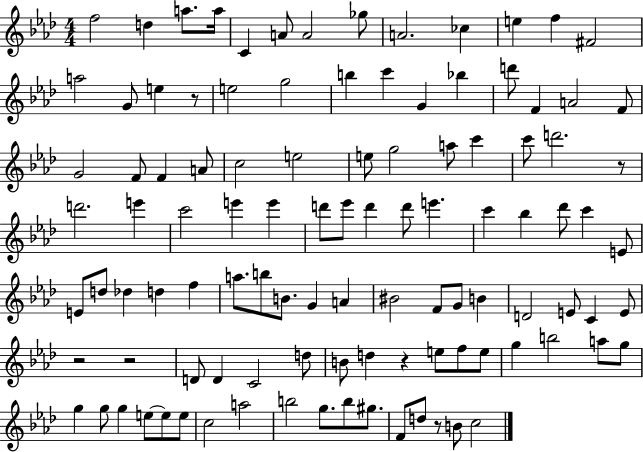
F5/h D5/q A5/e. A5/s C4/q A4/e A4/h Gb5/e A4/h. Cb5/q E5/q F5/q F#4/h A5/h G4/e E5/q R/e E5/h G5/h B5/q C6/q G4/q Bb5/q D6/e F4/q A4/h F4/e G4/h F4/e F4/q A4/e C5/h E5/h E5/e G5/h A5/e C6/q C6/e D6/h. R/e D6/h. E6/q C6/h E6/q E6/q D6/e Eb6/e D6/q D6/e E6/q. C6/q Bb5/q Db6/e C6/q E4/e E4/e D5/e Db5/q D5/q F5/q A5/e. B5/e B4/e. G4/q A4/q B#4/h F4/e G4/e B4/q D4/h E4/e C4/q E4/e R/h R/h D4/e D4/q C4/h D5/e B4/e D5/q R/q E5/e F5/e E5/e G5/q B5/h A5/e G5/e G5/q G5/e G5/q E5/e E5/e E5/e C5/h A5/h B5/h G5/e. B5/e G#5/e. F4/e D5/e R/e B4/e C5/h